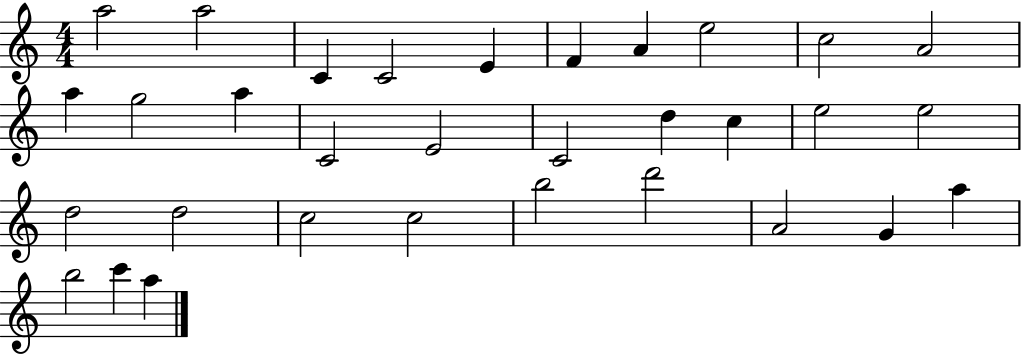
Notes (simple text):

A5/h A5/h C4/q C4/h E4/q F4/q A4/q E5/h C5/h A4/h A5/q G5/h A5/q C4/h E4/h C4/h D5/q C5/q E5/h E5/h D5/h D5/h C5/h C5/h B5/h D6/h A4/h G4/q A5/q B5/h C6/q A5/q